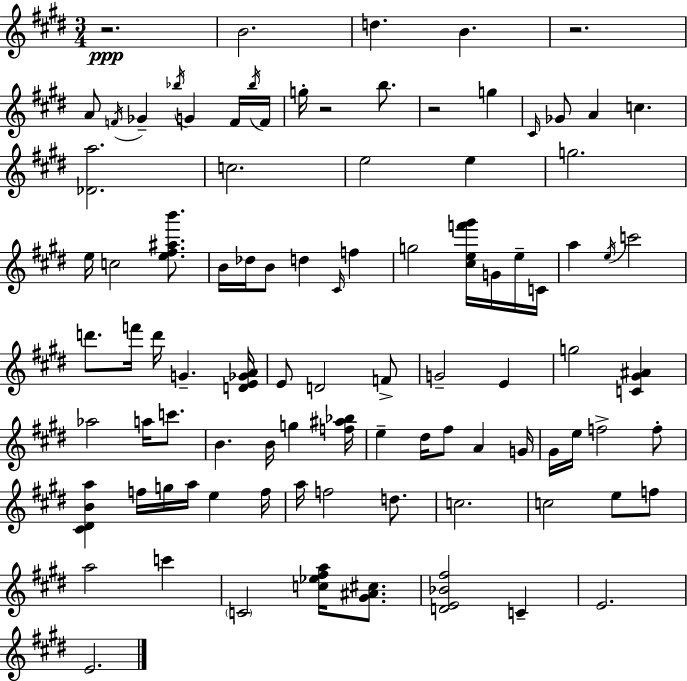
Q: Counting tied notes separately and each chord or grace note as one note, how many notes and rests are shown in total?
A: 94